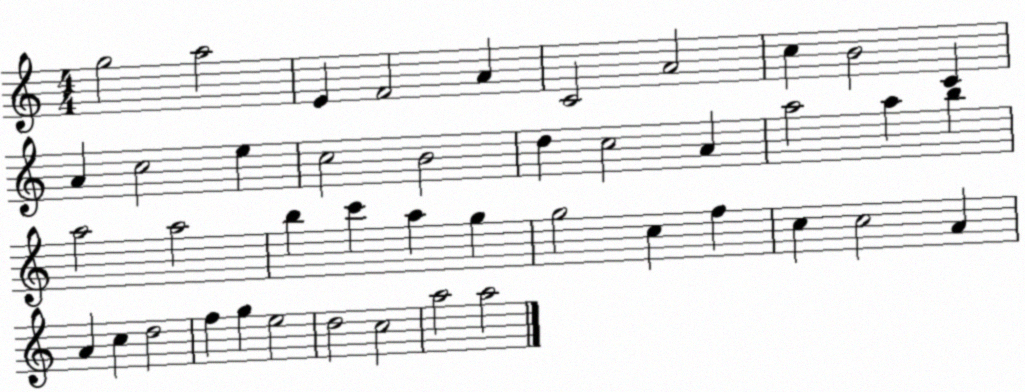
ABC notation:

X:1
T:
M:4/4
L:1/8
K:C
g4 a4 | E2 F4 A2 | C4 A4 | c2 B4 C2 |
A2 c4 e2 | c4 B4 | d2 c4 A2 | a4 a2 b2 |
a4 a4 | b2 c'2 a2 g2 | g4 c2 f2 | c2 c4 A2 |
A2 c2 d4 | f2 g2 e4 | d4 c4 | a4 a4 |]